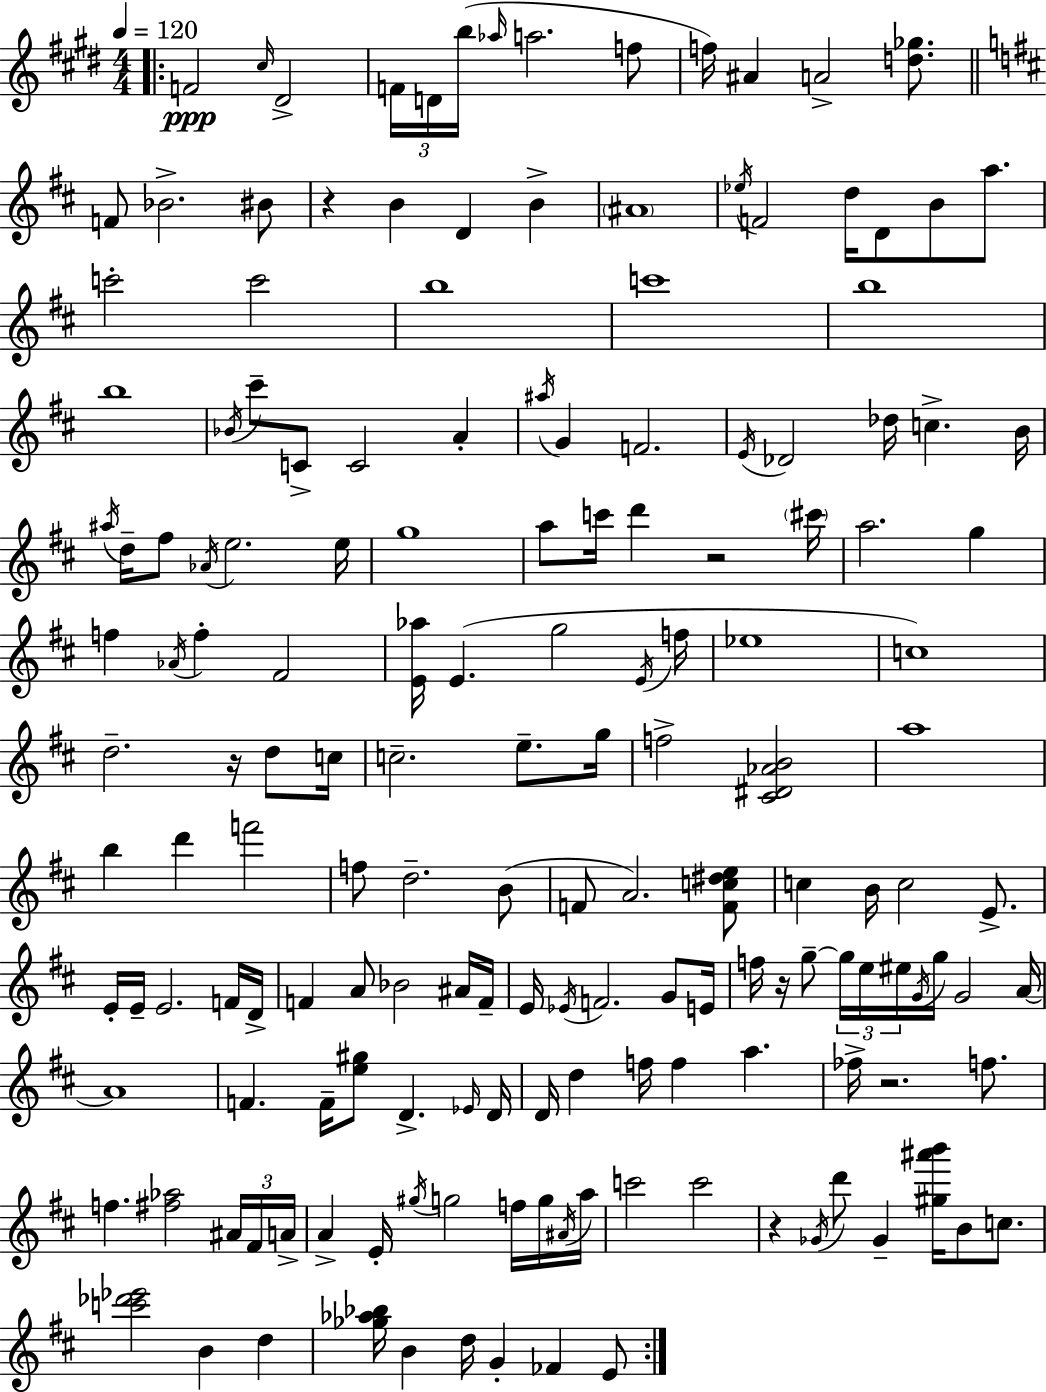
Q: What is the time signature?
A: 4/4